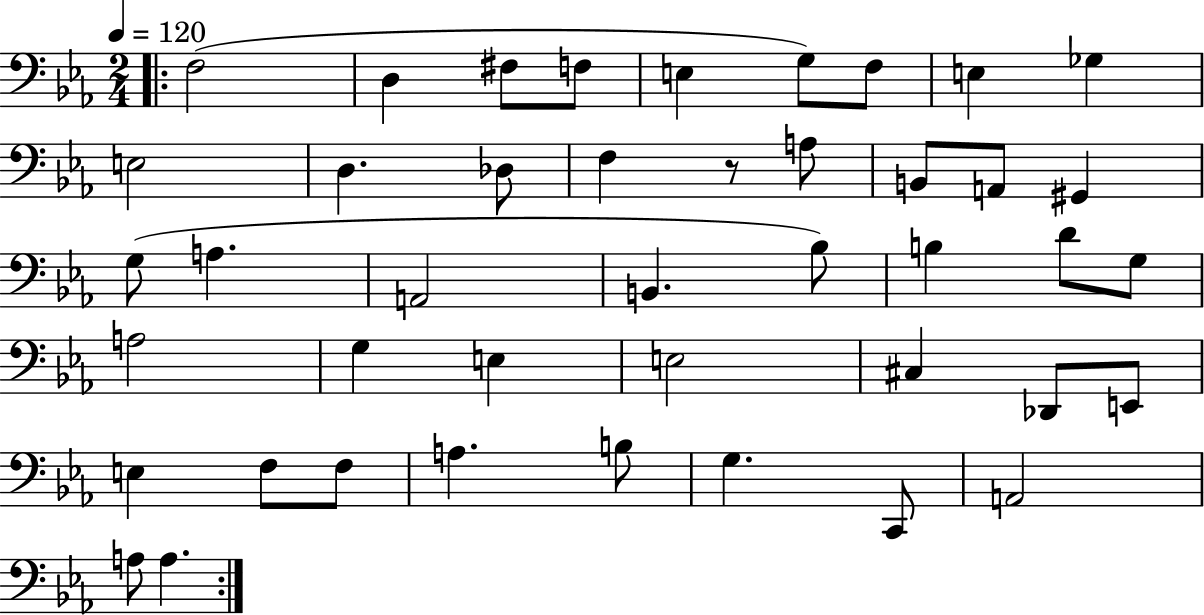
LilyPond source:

{
  \clef bass
  \numericTimeSignature
  \time 2/4
  \key ees \major
  \tempo 4 = 120
  \repeat volta 2 { \bar ".|:" f2( | d4 fis8 f8 | e4 g8) f8 | e4 ges4 | \break e2 | d4. des8 | f4 r8 a8 | b,8 a,8 gis,4 | \break g8( a4. | a,2 | b,4. bes8) | b4 d'8 g8 | \break a2 | g4 e4 | e2 | cis4 des,8 e,8 | \break e4 f8 f8 | a4. b8 | g4. c,8 | a,2 | \break a8 a4. | }
}